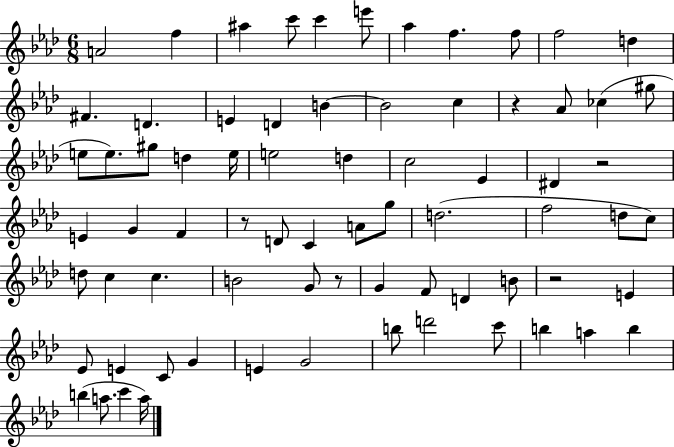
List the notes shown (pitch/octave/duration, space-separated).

A4/h F5/q A#5/q C6/e C6/q E6/e Ab5/q F5/q. F5/e F5/h D5/q F#4/q. D4/q. E4/q D4/q B4/q B4/h C5/q R/q Ab4/e Cb5/q G#5/e E5/e E5/e. G#5/e D5/q E5/s E5/h D5/q C5/h Eb4/q D#4/q R/h E4/q G4/q F4/q R/e D4/e C4/q A4/e G5/e D5/h. F5/h D5/e C5/e D5/e C5/q C5/q. B4/h G4/e R/e G4/q F4/e D4/q B4/e R/h E4/q Eb4/e E4/q C4/e G4/q E4/q G4/h B5/e D6/h C6/e B5/q A5/q B5/q B5/q A5/e. C6/q A5/s